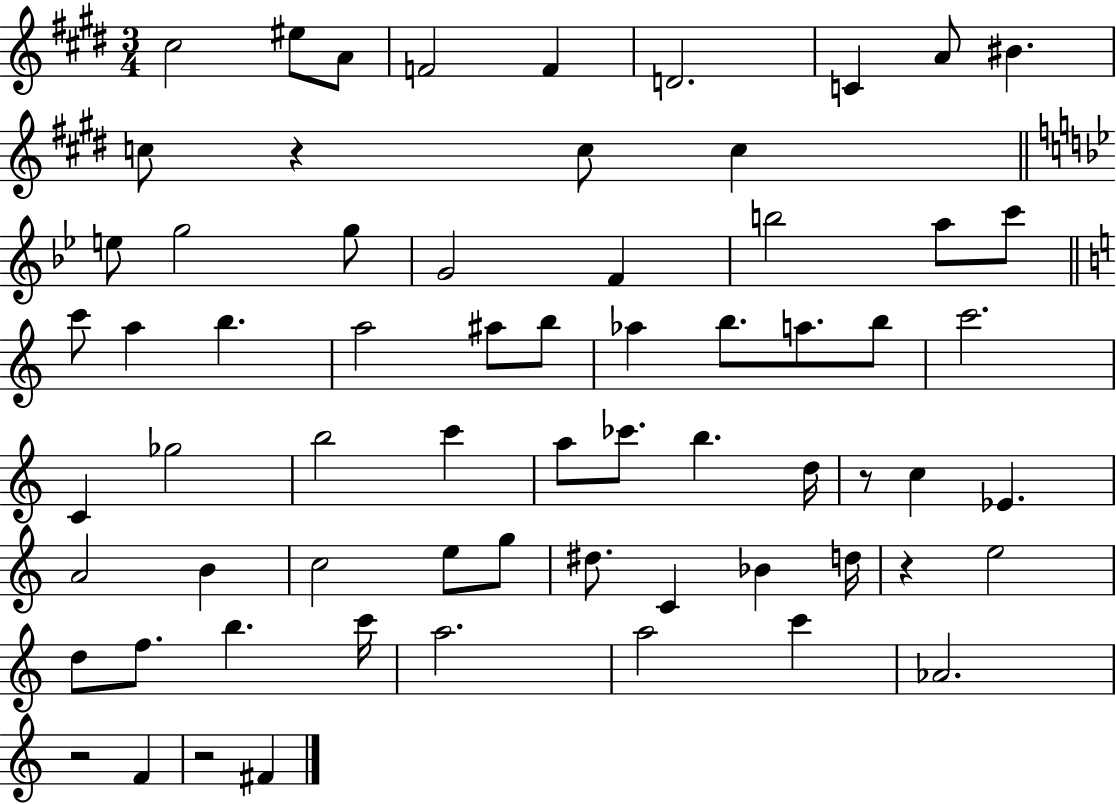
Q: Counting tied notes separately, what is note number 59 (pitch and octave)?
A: Ab4